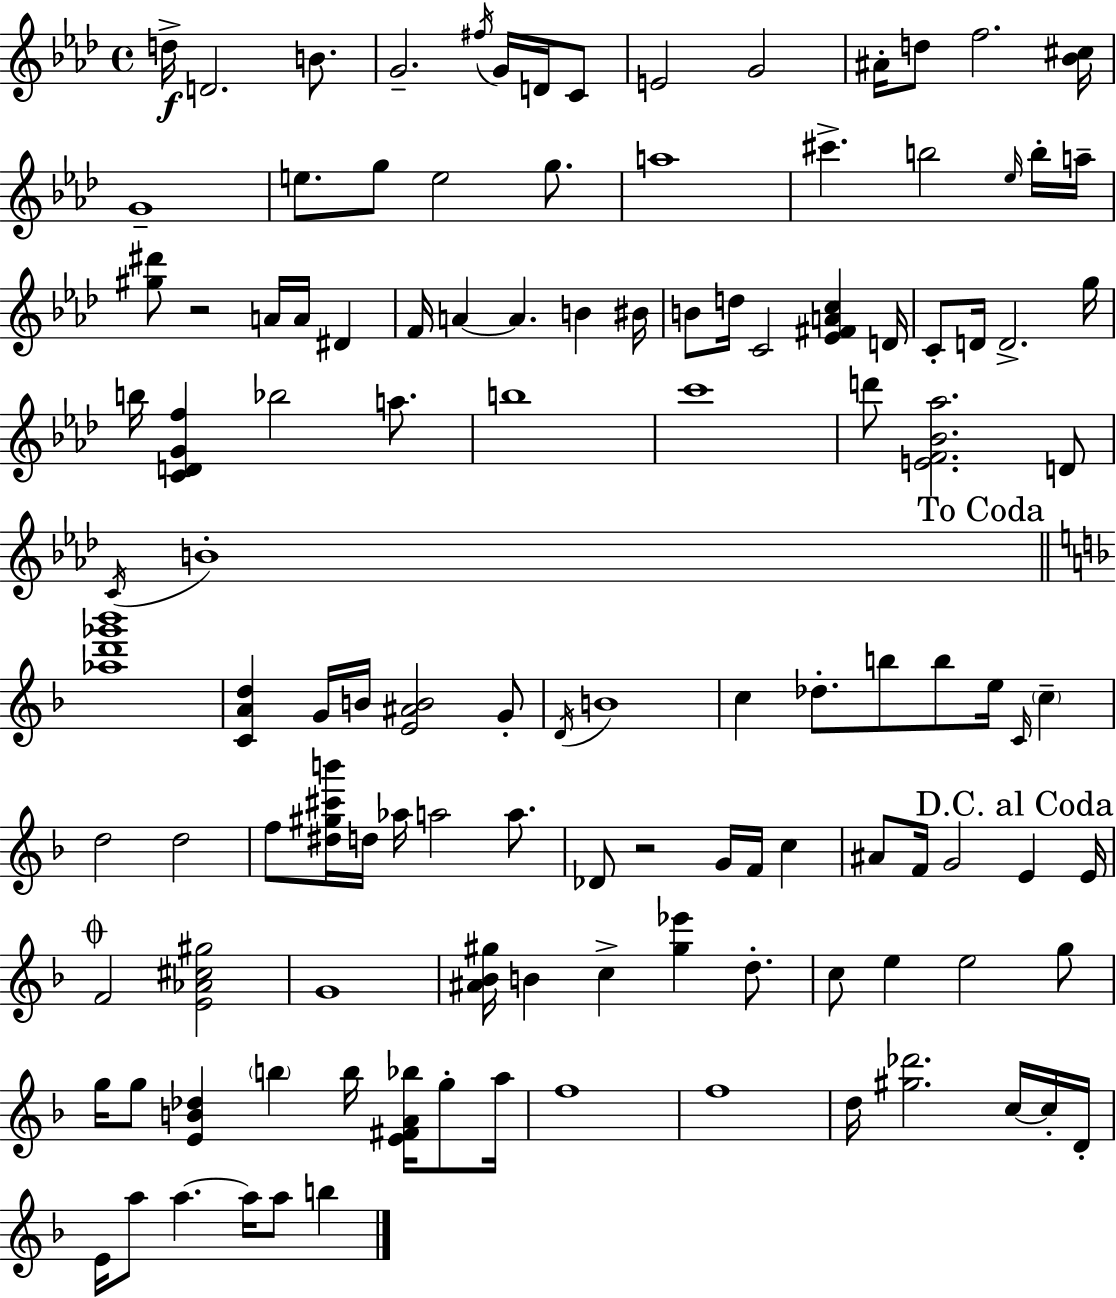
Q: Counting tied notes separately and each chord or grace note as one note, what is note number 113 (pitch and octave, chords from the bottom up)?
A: D4